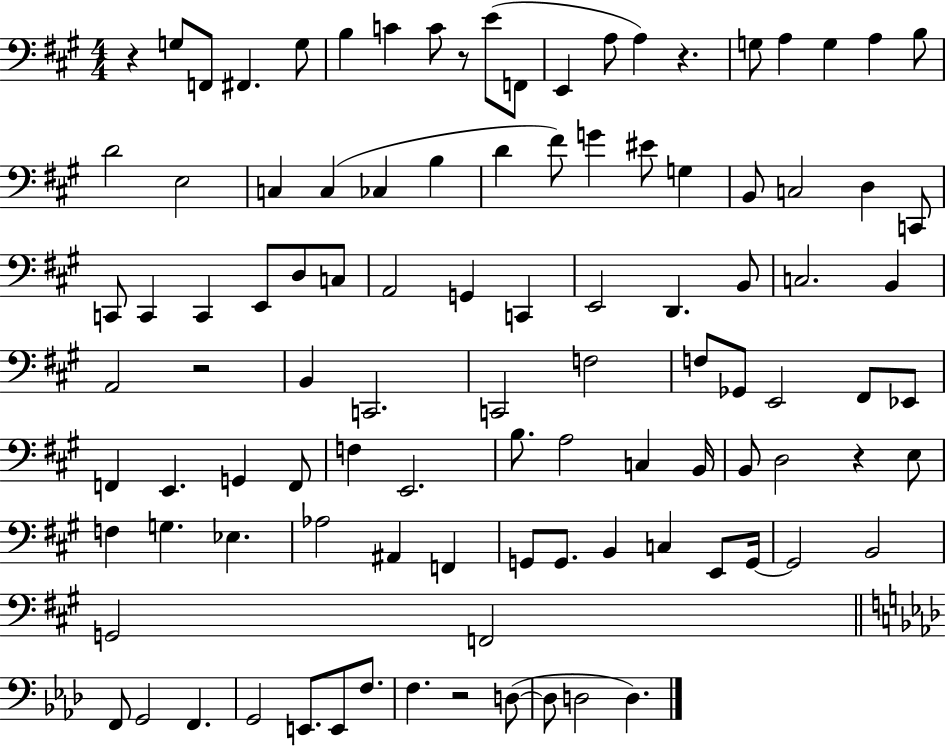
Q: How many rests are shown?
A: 6